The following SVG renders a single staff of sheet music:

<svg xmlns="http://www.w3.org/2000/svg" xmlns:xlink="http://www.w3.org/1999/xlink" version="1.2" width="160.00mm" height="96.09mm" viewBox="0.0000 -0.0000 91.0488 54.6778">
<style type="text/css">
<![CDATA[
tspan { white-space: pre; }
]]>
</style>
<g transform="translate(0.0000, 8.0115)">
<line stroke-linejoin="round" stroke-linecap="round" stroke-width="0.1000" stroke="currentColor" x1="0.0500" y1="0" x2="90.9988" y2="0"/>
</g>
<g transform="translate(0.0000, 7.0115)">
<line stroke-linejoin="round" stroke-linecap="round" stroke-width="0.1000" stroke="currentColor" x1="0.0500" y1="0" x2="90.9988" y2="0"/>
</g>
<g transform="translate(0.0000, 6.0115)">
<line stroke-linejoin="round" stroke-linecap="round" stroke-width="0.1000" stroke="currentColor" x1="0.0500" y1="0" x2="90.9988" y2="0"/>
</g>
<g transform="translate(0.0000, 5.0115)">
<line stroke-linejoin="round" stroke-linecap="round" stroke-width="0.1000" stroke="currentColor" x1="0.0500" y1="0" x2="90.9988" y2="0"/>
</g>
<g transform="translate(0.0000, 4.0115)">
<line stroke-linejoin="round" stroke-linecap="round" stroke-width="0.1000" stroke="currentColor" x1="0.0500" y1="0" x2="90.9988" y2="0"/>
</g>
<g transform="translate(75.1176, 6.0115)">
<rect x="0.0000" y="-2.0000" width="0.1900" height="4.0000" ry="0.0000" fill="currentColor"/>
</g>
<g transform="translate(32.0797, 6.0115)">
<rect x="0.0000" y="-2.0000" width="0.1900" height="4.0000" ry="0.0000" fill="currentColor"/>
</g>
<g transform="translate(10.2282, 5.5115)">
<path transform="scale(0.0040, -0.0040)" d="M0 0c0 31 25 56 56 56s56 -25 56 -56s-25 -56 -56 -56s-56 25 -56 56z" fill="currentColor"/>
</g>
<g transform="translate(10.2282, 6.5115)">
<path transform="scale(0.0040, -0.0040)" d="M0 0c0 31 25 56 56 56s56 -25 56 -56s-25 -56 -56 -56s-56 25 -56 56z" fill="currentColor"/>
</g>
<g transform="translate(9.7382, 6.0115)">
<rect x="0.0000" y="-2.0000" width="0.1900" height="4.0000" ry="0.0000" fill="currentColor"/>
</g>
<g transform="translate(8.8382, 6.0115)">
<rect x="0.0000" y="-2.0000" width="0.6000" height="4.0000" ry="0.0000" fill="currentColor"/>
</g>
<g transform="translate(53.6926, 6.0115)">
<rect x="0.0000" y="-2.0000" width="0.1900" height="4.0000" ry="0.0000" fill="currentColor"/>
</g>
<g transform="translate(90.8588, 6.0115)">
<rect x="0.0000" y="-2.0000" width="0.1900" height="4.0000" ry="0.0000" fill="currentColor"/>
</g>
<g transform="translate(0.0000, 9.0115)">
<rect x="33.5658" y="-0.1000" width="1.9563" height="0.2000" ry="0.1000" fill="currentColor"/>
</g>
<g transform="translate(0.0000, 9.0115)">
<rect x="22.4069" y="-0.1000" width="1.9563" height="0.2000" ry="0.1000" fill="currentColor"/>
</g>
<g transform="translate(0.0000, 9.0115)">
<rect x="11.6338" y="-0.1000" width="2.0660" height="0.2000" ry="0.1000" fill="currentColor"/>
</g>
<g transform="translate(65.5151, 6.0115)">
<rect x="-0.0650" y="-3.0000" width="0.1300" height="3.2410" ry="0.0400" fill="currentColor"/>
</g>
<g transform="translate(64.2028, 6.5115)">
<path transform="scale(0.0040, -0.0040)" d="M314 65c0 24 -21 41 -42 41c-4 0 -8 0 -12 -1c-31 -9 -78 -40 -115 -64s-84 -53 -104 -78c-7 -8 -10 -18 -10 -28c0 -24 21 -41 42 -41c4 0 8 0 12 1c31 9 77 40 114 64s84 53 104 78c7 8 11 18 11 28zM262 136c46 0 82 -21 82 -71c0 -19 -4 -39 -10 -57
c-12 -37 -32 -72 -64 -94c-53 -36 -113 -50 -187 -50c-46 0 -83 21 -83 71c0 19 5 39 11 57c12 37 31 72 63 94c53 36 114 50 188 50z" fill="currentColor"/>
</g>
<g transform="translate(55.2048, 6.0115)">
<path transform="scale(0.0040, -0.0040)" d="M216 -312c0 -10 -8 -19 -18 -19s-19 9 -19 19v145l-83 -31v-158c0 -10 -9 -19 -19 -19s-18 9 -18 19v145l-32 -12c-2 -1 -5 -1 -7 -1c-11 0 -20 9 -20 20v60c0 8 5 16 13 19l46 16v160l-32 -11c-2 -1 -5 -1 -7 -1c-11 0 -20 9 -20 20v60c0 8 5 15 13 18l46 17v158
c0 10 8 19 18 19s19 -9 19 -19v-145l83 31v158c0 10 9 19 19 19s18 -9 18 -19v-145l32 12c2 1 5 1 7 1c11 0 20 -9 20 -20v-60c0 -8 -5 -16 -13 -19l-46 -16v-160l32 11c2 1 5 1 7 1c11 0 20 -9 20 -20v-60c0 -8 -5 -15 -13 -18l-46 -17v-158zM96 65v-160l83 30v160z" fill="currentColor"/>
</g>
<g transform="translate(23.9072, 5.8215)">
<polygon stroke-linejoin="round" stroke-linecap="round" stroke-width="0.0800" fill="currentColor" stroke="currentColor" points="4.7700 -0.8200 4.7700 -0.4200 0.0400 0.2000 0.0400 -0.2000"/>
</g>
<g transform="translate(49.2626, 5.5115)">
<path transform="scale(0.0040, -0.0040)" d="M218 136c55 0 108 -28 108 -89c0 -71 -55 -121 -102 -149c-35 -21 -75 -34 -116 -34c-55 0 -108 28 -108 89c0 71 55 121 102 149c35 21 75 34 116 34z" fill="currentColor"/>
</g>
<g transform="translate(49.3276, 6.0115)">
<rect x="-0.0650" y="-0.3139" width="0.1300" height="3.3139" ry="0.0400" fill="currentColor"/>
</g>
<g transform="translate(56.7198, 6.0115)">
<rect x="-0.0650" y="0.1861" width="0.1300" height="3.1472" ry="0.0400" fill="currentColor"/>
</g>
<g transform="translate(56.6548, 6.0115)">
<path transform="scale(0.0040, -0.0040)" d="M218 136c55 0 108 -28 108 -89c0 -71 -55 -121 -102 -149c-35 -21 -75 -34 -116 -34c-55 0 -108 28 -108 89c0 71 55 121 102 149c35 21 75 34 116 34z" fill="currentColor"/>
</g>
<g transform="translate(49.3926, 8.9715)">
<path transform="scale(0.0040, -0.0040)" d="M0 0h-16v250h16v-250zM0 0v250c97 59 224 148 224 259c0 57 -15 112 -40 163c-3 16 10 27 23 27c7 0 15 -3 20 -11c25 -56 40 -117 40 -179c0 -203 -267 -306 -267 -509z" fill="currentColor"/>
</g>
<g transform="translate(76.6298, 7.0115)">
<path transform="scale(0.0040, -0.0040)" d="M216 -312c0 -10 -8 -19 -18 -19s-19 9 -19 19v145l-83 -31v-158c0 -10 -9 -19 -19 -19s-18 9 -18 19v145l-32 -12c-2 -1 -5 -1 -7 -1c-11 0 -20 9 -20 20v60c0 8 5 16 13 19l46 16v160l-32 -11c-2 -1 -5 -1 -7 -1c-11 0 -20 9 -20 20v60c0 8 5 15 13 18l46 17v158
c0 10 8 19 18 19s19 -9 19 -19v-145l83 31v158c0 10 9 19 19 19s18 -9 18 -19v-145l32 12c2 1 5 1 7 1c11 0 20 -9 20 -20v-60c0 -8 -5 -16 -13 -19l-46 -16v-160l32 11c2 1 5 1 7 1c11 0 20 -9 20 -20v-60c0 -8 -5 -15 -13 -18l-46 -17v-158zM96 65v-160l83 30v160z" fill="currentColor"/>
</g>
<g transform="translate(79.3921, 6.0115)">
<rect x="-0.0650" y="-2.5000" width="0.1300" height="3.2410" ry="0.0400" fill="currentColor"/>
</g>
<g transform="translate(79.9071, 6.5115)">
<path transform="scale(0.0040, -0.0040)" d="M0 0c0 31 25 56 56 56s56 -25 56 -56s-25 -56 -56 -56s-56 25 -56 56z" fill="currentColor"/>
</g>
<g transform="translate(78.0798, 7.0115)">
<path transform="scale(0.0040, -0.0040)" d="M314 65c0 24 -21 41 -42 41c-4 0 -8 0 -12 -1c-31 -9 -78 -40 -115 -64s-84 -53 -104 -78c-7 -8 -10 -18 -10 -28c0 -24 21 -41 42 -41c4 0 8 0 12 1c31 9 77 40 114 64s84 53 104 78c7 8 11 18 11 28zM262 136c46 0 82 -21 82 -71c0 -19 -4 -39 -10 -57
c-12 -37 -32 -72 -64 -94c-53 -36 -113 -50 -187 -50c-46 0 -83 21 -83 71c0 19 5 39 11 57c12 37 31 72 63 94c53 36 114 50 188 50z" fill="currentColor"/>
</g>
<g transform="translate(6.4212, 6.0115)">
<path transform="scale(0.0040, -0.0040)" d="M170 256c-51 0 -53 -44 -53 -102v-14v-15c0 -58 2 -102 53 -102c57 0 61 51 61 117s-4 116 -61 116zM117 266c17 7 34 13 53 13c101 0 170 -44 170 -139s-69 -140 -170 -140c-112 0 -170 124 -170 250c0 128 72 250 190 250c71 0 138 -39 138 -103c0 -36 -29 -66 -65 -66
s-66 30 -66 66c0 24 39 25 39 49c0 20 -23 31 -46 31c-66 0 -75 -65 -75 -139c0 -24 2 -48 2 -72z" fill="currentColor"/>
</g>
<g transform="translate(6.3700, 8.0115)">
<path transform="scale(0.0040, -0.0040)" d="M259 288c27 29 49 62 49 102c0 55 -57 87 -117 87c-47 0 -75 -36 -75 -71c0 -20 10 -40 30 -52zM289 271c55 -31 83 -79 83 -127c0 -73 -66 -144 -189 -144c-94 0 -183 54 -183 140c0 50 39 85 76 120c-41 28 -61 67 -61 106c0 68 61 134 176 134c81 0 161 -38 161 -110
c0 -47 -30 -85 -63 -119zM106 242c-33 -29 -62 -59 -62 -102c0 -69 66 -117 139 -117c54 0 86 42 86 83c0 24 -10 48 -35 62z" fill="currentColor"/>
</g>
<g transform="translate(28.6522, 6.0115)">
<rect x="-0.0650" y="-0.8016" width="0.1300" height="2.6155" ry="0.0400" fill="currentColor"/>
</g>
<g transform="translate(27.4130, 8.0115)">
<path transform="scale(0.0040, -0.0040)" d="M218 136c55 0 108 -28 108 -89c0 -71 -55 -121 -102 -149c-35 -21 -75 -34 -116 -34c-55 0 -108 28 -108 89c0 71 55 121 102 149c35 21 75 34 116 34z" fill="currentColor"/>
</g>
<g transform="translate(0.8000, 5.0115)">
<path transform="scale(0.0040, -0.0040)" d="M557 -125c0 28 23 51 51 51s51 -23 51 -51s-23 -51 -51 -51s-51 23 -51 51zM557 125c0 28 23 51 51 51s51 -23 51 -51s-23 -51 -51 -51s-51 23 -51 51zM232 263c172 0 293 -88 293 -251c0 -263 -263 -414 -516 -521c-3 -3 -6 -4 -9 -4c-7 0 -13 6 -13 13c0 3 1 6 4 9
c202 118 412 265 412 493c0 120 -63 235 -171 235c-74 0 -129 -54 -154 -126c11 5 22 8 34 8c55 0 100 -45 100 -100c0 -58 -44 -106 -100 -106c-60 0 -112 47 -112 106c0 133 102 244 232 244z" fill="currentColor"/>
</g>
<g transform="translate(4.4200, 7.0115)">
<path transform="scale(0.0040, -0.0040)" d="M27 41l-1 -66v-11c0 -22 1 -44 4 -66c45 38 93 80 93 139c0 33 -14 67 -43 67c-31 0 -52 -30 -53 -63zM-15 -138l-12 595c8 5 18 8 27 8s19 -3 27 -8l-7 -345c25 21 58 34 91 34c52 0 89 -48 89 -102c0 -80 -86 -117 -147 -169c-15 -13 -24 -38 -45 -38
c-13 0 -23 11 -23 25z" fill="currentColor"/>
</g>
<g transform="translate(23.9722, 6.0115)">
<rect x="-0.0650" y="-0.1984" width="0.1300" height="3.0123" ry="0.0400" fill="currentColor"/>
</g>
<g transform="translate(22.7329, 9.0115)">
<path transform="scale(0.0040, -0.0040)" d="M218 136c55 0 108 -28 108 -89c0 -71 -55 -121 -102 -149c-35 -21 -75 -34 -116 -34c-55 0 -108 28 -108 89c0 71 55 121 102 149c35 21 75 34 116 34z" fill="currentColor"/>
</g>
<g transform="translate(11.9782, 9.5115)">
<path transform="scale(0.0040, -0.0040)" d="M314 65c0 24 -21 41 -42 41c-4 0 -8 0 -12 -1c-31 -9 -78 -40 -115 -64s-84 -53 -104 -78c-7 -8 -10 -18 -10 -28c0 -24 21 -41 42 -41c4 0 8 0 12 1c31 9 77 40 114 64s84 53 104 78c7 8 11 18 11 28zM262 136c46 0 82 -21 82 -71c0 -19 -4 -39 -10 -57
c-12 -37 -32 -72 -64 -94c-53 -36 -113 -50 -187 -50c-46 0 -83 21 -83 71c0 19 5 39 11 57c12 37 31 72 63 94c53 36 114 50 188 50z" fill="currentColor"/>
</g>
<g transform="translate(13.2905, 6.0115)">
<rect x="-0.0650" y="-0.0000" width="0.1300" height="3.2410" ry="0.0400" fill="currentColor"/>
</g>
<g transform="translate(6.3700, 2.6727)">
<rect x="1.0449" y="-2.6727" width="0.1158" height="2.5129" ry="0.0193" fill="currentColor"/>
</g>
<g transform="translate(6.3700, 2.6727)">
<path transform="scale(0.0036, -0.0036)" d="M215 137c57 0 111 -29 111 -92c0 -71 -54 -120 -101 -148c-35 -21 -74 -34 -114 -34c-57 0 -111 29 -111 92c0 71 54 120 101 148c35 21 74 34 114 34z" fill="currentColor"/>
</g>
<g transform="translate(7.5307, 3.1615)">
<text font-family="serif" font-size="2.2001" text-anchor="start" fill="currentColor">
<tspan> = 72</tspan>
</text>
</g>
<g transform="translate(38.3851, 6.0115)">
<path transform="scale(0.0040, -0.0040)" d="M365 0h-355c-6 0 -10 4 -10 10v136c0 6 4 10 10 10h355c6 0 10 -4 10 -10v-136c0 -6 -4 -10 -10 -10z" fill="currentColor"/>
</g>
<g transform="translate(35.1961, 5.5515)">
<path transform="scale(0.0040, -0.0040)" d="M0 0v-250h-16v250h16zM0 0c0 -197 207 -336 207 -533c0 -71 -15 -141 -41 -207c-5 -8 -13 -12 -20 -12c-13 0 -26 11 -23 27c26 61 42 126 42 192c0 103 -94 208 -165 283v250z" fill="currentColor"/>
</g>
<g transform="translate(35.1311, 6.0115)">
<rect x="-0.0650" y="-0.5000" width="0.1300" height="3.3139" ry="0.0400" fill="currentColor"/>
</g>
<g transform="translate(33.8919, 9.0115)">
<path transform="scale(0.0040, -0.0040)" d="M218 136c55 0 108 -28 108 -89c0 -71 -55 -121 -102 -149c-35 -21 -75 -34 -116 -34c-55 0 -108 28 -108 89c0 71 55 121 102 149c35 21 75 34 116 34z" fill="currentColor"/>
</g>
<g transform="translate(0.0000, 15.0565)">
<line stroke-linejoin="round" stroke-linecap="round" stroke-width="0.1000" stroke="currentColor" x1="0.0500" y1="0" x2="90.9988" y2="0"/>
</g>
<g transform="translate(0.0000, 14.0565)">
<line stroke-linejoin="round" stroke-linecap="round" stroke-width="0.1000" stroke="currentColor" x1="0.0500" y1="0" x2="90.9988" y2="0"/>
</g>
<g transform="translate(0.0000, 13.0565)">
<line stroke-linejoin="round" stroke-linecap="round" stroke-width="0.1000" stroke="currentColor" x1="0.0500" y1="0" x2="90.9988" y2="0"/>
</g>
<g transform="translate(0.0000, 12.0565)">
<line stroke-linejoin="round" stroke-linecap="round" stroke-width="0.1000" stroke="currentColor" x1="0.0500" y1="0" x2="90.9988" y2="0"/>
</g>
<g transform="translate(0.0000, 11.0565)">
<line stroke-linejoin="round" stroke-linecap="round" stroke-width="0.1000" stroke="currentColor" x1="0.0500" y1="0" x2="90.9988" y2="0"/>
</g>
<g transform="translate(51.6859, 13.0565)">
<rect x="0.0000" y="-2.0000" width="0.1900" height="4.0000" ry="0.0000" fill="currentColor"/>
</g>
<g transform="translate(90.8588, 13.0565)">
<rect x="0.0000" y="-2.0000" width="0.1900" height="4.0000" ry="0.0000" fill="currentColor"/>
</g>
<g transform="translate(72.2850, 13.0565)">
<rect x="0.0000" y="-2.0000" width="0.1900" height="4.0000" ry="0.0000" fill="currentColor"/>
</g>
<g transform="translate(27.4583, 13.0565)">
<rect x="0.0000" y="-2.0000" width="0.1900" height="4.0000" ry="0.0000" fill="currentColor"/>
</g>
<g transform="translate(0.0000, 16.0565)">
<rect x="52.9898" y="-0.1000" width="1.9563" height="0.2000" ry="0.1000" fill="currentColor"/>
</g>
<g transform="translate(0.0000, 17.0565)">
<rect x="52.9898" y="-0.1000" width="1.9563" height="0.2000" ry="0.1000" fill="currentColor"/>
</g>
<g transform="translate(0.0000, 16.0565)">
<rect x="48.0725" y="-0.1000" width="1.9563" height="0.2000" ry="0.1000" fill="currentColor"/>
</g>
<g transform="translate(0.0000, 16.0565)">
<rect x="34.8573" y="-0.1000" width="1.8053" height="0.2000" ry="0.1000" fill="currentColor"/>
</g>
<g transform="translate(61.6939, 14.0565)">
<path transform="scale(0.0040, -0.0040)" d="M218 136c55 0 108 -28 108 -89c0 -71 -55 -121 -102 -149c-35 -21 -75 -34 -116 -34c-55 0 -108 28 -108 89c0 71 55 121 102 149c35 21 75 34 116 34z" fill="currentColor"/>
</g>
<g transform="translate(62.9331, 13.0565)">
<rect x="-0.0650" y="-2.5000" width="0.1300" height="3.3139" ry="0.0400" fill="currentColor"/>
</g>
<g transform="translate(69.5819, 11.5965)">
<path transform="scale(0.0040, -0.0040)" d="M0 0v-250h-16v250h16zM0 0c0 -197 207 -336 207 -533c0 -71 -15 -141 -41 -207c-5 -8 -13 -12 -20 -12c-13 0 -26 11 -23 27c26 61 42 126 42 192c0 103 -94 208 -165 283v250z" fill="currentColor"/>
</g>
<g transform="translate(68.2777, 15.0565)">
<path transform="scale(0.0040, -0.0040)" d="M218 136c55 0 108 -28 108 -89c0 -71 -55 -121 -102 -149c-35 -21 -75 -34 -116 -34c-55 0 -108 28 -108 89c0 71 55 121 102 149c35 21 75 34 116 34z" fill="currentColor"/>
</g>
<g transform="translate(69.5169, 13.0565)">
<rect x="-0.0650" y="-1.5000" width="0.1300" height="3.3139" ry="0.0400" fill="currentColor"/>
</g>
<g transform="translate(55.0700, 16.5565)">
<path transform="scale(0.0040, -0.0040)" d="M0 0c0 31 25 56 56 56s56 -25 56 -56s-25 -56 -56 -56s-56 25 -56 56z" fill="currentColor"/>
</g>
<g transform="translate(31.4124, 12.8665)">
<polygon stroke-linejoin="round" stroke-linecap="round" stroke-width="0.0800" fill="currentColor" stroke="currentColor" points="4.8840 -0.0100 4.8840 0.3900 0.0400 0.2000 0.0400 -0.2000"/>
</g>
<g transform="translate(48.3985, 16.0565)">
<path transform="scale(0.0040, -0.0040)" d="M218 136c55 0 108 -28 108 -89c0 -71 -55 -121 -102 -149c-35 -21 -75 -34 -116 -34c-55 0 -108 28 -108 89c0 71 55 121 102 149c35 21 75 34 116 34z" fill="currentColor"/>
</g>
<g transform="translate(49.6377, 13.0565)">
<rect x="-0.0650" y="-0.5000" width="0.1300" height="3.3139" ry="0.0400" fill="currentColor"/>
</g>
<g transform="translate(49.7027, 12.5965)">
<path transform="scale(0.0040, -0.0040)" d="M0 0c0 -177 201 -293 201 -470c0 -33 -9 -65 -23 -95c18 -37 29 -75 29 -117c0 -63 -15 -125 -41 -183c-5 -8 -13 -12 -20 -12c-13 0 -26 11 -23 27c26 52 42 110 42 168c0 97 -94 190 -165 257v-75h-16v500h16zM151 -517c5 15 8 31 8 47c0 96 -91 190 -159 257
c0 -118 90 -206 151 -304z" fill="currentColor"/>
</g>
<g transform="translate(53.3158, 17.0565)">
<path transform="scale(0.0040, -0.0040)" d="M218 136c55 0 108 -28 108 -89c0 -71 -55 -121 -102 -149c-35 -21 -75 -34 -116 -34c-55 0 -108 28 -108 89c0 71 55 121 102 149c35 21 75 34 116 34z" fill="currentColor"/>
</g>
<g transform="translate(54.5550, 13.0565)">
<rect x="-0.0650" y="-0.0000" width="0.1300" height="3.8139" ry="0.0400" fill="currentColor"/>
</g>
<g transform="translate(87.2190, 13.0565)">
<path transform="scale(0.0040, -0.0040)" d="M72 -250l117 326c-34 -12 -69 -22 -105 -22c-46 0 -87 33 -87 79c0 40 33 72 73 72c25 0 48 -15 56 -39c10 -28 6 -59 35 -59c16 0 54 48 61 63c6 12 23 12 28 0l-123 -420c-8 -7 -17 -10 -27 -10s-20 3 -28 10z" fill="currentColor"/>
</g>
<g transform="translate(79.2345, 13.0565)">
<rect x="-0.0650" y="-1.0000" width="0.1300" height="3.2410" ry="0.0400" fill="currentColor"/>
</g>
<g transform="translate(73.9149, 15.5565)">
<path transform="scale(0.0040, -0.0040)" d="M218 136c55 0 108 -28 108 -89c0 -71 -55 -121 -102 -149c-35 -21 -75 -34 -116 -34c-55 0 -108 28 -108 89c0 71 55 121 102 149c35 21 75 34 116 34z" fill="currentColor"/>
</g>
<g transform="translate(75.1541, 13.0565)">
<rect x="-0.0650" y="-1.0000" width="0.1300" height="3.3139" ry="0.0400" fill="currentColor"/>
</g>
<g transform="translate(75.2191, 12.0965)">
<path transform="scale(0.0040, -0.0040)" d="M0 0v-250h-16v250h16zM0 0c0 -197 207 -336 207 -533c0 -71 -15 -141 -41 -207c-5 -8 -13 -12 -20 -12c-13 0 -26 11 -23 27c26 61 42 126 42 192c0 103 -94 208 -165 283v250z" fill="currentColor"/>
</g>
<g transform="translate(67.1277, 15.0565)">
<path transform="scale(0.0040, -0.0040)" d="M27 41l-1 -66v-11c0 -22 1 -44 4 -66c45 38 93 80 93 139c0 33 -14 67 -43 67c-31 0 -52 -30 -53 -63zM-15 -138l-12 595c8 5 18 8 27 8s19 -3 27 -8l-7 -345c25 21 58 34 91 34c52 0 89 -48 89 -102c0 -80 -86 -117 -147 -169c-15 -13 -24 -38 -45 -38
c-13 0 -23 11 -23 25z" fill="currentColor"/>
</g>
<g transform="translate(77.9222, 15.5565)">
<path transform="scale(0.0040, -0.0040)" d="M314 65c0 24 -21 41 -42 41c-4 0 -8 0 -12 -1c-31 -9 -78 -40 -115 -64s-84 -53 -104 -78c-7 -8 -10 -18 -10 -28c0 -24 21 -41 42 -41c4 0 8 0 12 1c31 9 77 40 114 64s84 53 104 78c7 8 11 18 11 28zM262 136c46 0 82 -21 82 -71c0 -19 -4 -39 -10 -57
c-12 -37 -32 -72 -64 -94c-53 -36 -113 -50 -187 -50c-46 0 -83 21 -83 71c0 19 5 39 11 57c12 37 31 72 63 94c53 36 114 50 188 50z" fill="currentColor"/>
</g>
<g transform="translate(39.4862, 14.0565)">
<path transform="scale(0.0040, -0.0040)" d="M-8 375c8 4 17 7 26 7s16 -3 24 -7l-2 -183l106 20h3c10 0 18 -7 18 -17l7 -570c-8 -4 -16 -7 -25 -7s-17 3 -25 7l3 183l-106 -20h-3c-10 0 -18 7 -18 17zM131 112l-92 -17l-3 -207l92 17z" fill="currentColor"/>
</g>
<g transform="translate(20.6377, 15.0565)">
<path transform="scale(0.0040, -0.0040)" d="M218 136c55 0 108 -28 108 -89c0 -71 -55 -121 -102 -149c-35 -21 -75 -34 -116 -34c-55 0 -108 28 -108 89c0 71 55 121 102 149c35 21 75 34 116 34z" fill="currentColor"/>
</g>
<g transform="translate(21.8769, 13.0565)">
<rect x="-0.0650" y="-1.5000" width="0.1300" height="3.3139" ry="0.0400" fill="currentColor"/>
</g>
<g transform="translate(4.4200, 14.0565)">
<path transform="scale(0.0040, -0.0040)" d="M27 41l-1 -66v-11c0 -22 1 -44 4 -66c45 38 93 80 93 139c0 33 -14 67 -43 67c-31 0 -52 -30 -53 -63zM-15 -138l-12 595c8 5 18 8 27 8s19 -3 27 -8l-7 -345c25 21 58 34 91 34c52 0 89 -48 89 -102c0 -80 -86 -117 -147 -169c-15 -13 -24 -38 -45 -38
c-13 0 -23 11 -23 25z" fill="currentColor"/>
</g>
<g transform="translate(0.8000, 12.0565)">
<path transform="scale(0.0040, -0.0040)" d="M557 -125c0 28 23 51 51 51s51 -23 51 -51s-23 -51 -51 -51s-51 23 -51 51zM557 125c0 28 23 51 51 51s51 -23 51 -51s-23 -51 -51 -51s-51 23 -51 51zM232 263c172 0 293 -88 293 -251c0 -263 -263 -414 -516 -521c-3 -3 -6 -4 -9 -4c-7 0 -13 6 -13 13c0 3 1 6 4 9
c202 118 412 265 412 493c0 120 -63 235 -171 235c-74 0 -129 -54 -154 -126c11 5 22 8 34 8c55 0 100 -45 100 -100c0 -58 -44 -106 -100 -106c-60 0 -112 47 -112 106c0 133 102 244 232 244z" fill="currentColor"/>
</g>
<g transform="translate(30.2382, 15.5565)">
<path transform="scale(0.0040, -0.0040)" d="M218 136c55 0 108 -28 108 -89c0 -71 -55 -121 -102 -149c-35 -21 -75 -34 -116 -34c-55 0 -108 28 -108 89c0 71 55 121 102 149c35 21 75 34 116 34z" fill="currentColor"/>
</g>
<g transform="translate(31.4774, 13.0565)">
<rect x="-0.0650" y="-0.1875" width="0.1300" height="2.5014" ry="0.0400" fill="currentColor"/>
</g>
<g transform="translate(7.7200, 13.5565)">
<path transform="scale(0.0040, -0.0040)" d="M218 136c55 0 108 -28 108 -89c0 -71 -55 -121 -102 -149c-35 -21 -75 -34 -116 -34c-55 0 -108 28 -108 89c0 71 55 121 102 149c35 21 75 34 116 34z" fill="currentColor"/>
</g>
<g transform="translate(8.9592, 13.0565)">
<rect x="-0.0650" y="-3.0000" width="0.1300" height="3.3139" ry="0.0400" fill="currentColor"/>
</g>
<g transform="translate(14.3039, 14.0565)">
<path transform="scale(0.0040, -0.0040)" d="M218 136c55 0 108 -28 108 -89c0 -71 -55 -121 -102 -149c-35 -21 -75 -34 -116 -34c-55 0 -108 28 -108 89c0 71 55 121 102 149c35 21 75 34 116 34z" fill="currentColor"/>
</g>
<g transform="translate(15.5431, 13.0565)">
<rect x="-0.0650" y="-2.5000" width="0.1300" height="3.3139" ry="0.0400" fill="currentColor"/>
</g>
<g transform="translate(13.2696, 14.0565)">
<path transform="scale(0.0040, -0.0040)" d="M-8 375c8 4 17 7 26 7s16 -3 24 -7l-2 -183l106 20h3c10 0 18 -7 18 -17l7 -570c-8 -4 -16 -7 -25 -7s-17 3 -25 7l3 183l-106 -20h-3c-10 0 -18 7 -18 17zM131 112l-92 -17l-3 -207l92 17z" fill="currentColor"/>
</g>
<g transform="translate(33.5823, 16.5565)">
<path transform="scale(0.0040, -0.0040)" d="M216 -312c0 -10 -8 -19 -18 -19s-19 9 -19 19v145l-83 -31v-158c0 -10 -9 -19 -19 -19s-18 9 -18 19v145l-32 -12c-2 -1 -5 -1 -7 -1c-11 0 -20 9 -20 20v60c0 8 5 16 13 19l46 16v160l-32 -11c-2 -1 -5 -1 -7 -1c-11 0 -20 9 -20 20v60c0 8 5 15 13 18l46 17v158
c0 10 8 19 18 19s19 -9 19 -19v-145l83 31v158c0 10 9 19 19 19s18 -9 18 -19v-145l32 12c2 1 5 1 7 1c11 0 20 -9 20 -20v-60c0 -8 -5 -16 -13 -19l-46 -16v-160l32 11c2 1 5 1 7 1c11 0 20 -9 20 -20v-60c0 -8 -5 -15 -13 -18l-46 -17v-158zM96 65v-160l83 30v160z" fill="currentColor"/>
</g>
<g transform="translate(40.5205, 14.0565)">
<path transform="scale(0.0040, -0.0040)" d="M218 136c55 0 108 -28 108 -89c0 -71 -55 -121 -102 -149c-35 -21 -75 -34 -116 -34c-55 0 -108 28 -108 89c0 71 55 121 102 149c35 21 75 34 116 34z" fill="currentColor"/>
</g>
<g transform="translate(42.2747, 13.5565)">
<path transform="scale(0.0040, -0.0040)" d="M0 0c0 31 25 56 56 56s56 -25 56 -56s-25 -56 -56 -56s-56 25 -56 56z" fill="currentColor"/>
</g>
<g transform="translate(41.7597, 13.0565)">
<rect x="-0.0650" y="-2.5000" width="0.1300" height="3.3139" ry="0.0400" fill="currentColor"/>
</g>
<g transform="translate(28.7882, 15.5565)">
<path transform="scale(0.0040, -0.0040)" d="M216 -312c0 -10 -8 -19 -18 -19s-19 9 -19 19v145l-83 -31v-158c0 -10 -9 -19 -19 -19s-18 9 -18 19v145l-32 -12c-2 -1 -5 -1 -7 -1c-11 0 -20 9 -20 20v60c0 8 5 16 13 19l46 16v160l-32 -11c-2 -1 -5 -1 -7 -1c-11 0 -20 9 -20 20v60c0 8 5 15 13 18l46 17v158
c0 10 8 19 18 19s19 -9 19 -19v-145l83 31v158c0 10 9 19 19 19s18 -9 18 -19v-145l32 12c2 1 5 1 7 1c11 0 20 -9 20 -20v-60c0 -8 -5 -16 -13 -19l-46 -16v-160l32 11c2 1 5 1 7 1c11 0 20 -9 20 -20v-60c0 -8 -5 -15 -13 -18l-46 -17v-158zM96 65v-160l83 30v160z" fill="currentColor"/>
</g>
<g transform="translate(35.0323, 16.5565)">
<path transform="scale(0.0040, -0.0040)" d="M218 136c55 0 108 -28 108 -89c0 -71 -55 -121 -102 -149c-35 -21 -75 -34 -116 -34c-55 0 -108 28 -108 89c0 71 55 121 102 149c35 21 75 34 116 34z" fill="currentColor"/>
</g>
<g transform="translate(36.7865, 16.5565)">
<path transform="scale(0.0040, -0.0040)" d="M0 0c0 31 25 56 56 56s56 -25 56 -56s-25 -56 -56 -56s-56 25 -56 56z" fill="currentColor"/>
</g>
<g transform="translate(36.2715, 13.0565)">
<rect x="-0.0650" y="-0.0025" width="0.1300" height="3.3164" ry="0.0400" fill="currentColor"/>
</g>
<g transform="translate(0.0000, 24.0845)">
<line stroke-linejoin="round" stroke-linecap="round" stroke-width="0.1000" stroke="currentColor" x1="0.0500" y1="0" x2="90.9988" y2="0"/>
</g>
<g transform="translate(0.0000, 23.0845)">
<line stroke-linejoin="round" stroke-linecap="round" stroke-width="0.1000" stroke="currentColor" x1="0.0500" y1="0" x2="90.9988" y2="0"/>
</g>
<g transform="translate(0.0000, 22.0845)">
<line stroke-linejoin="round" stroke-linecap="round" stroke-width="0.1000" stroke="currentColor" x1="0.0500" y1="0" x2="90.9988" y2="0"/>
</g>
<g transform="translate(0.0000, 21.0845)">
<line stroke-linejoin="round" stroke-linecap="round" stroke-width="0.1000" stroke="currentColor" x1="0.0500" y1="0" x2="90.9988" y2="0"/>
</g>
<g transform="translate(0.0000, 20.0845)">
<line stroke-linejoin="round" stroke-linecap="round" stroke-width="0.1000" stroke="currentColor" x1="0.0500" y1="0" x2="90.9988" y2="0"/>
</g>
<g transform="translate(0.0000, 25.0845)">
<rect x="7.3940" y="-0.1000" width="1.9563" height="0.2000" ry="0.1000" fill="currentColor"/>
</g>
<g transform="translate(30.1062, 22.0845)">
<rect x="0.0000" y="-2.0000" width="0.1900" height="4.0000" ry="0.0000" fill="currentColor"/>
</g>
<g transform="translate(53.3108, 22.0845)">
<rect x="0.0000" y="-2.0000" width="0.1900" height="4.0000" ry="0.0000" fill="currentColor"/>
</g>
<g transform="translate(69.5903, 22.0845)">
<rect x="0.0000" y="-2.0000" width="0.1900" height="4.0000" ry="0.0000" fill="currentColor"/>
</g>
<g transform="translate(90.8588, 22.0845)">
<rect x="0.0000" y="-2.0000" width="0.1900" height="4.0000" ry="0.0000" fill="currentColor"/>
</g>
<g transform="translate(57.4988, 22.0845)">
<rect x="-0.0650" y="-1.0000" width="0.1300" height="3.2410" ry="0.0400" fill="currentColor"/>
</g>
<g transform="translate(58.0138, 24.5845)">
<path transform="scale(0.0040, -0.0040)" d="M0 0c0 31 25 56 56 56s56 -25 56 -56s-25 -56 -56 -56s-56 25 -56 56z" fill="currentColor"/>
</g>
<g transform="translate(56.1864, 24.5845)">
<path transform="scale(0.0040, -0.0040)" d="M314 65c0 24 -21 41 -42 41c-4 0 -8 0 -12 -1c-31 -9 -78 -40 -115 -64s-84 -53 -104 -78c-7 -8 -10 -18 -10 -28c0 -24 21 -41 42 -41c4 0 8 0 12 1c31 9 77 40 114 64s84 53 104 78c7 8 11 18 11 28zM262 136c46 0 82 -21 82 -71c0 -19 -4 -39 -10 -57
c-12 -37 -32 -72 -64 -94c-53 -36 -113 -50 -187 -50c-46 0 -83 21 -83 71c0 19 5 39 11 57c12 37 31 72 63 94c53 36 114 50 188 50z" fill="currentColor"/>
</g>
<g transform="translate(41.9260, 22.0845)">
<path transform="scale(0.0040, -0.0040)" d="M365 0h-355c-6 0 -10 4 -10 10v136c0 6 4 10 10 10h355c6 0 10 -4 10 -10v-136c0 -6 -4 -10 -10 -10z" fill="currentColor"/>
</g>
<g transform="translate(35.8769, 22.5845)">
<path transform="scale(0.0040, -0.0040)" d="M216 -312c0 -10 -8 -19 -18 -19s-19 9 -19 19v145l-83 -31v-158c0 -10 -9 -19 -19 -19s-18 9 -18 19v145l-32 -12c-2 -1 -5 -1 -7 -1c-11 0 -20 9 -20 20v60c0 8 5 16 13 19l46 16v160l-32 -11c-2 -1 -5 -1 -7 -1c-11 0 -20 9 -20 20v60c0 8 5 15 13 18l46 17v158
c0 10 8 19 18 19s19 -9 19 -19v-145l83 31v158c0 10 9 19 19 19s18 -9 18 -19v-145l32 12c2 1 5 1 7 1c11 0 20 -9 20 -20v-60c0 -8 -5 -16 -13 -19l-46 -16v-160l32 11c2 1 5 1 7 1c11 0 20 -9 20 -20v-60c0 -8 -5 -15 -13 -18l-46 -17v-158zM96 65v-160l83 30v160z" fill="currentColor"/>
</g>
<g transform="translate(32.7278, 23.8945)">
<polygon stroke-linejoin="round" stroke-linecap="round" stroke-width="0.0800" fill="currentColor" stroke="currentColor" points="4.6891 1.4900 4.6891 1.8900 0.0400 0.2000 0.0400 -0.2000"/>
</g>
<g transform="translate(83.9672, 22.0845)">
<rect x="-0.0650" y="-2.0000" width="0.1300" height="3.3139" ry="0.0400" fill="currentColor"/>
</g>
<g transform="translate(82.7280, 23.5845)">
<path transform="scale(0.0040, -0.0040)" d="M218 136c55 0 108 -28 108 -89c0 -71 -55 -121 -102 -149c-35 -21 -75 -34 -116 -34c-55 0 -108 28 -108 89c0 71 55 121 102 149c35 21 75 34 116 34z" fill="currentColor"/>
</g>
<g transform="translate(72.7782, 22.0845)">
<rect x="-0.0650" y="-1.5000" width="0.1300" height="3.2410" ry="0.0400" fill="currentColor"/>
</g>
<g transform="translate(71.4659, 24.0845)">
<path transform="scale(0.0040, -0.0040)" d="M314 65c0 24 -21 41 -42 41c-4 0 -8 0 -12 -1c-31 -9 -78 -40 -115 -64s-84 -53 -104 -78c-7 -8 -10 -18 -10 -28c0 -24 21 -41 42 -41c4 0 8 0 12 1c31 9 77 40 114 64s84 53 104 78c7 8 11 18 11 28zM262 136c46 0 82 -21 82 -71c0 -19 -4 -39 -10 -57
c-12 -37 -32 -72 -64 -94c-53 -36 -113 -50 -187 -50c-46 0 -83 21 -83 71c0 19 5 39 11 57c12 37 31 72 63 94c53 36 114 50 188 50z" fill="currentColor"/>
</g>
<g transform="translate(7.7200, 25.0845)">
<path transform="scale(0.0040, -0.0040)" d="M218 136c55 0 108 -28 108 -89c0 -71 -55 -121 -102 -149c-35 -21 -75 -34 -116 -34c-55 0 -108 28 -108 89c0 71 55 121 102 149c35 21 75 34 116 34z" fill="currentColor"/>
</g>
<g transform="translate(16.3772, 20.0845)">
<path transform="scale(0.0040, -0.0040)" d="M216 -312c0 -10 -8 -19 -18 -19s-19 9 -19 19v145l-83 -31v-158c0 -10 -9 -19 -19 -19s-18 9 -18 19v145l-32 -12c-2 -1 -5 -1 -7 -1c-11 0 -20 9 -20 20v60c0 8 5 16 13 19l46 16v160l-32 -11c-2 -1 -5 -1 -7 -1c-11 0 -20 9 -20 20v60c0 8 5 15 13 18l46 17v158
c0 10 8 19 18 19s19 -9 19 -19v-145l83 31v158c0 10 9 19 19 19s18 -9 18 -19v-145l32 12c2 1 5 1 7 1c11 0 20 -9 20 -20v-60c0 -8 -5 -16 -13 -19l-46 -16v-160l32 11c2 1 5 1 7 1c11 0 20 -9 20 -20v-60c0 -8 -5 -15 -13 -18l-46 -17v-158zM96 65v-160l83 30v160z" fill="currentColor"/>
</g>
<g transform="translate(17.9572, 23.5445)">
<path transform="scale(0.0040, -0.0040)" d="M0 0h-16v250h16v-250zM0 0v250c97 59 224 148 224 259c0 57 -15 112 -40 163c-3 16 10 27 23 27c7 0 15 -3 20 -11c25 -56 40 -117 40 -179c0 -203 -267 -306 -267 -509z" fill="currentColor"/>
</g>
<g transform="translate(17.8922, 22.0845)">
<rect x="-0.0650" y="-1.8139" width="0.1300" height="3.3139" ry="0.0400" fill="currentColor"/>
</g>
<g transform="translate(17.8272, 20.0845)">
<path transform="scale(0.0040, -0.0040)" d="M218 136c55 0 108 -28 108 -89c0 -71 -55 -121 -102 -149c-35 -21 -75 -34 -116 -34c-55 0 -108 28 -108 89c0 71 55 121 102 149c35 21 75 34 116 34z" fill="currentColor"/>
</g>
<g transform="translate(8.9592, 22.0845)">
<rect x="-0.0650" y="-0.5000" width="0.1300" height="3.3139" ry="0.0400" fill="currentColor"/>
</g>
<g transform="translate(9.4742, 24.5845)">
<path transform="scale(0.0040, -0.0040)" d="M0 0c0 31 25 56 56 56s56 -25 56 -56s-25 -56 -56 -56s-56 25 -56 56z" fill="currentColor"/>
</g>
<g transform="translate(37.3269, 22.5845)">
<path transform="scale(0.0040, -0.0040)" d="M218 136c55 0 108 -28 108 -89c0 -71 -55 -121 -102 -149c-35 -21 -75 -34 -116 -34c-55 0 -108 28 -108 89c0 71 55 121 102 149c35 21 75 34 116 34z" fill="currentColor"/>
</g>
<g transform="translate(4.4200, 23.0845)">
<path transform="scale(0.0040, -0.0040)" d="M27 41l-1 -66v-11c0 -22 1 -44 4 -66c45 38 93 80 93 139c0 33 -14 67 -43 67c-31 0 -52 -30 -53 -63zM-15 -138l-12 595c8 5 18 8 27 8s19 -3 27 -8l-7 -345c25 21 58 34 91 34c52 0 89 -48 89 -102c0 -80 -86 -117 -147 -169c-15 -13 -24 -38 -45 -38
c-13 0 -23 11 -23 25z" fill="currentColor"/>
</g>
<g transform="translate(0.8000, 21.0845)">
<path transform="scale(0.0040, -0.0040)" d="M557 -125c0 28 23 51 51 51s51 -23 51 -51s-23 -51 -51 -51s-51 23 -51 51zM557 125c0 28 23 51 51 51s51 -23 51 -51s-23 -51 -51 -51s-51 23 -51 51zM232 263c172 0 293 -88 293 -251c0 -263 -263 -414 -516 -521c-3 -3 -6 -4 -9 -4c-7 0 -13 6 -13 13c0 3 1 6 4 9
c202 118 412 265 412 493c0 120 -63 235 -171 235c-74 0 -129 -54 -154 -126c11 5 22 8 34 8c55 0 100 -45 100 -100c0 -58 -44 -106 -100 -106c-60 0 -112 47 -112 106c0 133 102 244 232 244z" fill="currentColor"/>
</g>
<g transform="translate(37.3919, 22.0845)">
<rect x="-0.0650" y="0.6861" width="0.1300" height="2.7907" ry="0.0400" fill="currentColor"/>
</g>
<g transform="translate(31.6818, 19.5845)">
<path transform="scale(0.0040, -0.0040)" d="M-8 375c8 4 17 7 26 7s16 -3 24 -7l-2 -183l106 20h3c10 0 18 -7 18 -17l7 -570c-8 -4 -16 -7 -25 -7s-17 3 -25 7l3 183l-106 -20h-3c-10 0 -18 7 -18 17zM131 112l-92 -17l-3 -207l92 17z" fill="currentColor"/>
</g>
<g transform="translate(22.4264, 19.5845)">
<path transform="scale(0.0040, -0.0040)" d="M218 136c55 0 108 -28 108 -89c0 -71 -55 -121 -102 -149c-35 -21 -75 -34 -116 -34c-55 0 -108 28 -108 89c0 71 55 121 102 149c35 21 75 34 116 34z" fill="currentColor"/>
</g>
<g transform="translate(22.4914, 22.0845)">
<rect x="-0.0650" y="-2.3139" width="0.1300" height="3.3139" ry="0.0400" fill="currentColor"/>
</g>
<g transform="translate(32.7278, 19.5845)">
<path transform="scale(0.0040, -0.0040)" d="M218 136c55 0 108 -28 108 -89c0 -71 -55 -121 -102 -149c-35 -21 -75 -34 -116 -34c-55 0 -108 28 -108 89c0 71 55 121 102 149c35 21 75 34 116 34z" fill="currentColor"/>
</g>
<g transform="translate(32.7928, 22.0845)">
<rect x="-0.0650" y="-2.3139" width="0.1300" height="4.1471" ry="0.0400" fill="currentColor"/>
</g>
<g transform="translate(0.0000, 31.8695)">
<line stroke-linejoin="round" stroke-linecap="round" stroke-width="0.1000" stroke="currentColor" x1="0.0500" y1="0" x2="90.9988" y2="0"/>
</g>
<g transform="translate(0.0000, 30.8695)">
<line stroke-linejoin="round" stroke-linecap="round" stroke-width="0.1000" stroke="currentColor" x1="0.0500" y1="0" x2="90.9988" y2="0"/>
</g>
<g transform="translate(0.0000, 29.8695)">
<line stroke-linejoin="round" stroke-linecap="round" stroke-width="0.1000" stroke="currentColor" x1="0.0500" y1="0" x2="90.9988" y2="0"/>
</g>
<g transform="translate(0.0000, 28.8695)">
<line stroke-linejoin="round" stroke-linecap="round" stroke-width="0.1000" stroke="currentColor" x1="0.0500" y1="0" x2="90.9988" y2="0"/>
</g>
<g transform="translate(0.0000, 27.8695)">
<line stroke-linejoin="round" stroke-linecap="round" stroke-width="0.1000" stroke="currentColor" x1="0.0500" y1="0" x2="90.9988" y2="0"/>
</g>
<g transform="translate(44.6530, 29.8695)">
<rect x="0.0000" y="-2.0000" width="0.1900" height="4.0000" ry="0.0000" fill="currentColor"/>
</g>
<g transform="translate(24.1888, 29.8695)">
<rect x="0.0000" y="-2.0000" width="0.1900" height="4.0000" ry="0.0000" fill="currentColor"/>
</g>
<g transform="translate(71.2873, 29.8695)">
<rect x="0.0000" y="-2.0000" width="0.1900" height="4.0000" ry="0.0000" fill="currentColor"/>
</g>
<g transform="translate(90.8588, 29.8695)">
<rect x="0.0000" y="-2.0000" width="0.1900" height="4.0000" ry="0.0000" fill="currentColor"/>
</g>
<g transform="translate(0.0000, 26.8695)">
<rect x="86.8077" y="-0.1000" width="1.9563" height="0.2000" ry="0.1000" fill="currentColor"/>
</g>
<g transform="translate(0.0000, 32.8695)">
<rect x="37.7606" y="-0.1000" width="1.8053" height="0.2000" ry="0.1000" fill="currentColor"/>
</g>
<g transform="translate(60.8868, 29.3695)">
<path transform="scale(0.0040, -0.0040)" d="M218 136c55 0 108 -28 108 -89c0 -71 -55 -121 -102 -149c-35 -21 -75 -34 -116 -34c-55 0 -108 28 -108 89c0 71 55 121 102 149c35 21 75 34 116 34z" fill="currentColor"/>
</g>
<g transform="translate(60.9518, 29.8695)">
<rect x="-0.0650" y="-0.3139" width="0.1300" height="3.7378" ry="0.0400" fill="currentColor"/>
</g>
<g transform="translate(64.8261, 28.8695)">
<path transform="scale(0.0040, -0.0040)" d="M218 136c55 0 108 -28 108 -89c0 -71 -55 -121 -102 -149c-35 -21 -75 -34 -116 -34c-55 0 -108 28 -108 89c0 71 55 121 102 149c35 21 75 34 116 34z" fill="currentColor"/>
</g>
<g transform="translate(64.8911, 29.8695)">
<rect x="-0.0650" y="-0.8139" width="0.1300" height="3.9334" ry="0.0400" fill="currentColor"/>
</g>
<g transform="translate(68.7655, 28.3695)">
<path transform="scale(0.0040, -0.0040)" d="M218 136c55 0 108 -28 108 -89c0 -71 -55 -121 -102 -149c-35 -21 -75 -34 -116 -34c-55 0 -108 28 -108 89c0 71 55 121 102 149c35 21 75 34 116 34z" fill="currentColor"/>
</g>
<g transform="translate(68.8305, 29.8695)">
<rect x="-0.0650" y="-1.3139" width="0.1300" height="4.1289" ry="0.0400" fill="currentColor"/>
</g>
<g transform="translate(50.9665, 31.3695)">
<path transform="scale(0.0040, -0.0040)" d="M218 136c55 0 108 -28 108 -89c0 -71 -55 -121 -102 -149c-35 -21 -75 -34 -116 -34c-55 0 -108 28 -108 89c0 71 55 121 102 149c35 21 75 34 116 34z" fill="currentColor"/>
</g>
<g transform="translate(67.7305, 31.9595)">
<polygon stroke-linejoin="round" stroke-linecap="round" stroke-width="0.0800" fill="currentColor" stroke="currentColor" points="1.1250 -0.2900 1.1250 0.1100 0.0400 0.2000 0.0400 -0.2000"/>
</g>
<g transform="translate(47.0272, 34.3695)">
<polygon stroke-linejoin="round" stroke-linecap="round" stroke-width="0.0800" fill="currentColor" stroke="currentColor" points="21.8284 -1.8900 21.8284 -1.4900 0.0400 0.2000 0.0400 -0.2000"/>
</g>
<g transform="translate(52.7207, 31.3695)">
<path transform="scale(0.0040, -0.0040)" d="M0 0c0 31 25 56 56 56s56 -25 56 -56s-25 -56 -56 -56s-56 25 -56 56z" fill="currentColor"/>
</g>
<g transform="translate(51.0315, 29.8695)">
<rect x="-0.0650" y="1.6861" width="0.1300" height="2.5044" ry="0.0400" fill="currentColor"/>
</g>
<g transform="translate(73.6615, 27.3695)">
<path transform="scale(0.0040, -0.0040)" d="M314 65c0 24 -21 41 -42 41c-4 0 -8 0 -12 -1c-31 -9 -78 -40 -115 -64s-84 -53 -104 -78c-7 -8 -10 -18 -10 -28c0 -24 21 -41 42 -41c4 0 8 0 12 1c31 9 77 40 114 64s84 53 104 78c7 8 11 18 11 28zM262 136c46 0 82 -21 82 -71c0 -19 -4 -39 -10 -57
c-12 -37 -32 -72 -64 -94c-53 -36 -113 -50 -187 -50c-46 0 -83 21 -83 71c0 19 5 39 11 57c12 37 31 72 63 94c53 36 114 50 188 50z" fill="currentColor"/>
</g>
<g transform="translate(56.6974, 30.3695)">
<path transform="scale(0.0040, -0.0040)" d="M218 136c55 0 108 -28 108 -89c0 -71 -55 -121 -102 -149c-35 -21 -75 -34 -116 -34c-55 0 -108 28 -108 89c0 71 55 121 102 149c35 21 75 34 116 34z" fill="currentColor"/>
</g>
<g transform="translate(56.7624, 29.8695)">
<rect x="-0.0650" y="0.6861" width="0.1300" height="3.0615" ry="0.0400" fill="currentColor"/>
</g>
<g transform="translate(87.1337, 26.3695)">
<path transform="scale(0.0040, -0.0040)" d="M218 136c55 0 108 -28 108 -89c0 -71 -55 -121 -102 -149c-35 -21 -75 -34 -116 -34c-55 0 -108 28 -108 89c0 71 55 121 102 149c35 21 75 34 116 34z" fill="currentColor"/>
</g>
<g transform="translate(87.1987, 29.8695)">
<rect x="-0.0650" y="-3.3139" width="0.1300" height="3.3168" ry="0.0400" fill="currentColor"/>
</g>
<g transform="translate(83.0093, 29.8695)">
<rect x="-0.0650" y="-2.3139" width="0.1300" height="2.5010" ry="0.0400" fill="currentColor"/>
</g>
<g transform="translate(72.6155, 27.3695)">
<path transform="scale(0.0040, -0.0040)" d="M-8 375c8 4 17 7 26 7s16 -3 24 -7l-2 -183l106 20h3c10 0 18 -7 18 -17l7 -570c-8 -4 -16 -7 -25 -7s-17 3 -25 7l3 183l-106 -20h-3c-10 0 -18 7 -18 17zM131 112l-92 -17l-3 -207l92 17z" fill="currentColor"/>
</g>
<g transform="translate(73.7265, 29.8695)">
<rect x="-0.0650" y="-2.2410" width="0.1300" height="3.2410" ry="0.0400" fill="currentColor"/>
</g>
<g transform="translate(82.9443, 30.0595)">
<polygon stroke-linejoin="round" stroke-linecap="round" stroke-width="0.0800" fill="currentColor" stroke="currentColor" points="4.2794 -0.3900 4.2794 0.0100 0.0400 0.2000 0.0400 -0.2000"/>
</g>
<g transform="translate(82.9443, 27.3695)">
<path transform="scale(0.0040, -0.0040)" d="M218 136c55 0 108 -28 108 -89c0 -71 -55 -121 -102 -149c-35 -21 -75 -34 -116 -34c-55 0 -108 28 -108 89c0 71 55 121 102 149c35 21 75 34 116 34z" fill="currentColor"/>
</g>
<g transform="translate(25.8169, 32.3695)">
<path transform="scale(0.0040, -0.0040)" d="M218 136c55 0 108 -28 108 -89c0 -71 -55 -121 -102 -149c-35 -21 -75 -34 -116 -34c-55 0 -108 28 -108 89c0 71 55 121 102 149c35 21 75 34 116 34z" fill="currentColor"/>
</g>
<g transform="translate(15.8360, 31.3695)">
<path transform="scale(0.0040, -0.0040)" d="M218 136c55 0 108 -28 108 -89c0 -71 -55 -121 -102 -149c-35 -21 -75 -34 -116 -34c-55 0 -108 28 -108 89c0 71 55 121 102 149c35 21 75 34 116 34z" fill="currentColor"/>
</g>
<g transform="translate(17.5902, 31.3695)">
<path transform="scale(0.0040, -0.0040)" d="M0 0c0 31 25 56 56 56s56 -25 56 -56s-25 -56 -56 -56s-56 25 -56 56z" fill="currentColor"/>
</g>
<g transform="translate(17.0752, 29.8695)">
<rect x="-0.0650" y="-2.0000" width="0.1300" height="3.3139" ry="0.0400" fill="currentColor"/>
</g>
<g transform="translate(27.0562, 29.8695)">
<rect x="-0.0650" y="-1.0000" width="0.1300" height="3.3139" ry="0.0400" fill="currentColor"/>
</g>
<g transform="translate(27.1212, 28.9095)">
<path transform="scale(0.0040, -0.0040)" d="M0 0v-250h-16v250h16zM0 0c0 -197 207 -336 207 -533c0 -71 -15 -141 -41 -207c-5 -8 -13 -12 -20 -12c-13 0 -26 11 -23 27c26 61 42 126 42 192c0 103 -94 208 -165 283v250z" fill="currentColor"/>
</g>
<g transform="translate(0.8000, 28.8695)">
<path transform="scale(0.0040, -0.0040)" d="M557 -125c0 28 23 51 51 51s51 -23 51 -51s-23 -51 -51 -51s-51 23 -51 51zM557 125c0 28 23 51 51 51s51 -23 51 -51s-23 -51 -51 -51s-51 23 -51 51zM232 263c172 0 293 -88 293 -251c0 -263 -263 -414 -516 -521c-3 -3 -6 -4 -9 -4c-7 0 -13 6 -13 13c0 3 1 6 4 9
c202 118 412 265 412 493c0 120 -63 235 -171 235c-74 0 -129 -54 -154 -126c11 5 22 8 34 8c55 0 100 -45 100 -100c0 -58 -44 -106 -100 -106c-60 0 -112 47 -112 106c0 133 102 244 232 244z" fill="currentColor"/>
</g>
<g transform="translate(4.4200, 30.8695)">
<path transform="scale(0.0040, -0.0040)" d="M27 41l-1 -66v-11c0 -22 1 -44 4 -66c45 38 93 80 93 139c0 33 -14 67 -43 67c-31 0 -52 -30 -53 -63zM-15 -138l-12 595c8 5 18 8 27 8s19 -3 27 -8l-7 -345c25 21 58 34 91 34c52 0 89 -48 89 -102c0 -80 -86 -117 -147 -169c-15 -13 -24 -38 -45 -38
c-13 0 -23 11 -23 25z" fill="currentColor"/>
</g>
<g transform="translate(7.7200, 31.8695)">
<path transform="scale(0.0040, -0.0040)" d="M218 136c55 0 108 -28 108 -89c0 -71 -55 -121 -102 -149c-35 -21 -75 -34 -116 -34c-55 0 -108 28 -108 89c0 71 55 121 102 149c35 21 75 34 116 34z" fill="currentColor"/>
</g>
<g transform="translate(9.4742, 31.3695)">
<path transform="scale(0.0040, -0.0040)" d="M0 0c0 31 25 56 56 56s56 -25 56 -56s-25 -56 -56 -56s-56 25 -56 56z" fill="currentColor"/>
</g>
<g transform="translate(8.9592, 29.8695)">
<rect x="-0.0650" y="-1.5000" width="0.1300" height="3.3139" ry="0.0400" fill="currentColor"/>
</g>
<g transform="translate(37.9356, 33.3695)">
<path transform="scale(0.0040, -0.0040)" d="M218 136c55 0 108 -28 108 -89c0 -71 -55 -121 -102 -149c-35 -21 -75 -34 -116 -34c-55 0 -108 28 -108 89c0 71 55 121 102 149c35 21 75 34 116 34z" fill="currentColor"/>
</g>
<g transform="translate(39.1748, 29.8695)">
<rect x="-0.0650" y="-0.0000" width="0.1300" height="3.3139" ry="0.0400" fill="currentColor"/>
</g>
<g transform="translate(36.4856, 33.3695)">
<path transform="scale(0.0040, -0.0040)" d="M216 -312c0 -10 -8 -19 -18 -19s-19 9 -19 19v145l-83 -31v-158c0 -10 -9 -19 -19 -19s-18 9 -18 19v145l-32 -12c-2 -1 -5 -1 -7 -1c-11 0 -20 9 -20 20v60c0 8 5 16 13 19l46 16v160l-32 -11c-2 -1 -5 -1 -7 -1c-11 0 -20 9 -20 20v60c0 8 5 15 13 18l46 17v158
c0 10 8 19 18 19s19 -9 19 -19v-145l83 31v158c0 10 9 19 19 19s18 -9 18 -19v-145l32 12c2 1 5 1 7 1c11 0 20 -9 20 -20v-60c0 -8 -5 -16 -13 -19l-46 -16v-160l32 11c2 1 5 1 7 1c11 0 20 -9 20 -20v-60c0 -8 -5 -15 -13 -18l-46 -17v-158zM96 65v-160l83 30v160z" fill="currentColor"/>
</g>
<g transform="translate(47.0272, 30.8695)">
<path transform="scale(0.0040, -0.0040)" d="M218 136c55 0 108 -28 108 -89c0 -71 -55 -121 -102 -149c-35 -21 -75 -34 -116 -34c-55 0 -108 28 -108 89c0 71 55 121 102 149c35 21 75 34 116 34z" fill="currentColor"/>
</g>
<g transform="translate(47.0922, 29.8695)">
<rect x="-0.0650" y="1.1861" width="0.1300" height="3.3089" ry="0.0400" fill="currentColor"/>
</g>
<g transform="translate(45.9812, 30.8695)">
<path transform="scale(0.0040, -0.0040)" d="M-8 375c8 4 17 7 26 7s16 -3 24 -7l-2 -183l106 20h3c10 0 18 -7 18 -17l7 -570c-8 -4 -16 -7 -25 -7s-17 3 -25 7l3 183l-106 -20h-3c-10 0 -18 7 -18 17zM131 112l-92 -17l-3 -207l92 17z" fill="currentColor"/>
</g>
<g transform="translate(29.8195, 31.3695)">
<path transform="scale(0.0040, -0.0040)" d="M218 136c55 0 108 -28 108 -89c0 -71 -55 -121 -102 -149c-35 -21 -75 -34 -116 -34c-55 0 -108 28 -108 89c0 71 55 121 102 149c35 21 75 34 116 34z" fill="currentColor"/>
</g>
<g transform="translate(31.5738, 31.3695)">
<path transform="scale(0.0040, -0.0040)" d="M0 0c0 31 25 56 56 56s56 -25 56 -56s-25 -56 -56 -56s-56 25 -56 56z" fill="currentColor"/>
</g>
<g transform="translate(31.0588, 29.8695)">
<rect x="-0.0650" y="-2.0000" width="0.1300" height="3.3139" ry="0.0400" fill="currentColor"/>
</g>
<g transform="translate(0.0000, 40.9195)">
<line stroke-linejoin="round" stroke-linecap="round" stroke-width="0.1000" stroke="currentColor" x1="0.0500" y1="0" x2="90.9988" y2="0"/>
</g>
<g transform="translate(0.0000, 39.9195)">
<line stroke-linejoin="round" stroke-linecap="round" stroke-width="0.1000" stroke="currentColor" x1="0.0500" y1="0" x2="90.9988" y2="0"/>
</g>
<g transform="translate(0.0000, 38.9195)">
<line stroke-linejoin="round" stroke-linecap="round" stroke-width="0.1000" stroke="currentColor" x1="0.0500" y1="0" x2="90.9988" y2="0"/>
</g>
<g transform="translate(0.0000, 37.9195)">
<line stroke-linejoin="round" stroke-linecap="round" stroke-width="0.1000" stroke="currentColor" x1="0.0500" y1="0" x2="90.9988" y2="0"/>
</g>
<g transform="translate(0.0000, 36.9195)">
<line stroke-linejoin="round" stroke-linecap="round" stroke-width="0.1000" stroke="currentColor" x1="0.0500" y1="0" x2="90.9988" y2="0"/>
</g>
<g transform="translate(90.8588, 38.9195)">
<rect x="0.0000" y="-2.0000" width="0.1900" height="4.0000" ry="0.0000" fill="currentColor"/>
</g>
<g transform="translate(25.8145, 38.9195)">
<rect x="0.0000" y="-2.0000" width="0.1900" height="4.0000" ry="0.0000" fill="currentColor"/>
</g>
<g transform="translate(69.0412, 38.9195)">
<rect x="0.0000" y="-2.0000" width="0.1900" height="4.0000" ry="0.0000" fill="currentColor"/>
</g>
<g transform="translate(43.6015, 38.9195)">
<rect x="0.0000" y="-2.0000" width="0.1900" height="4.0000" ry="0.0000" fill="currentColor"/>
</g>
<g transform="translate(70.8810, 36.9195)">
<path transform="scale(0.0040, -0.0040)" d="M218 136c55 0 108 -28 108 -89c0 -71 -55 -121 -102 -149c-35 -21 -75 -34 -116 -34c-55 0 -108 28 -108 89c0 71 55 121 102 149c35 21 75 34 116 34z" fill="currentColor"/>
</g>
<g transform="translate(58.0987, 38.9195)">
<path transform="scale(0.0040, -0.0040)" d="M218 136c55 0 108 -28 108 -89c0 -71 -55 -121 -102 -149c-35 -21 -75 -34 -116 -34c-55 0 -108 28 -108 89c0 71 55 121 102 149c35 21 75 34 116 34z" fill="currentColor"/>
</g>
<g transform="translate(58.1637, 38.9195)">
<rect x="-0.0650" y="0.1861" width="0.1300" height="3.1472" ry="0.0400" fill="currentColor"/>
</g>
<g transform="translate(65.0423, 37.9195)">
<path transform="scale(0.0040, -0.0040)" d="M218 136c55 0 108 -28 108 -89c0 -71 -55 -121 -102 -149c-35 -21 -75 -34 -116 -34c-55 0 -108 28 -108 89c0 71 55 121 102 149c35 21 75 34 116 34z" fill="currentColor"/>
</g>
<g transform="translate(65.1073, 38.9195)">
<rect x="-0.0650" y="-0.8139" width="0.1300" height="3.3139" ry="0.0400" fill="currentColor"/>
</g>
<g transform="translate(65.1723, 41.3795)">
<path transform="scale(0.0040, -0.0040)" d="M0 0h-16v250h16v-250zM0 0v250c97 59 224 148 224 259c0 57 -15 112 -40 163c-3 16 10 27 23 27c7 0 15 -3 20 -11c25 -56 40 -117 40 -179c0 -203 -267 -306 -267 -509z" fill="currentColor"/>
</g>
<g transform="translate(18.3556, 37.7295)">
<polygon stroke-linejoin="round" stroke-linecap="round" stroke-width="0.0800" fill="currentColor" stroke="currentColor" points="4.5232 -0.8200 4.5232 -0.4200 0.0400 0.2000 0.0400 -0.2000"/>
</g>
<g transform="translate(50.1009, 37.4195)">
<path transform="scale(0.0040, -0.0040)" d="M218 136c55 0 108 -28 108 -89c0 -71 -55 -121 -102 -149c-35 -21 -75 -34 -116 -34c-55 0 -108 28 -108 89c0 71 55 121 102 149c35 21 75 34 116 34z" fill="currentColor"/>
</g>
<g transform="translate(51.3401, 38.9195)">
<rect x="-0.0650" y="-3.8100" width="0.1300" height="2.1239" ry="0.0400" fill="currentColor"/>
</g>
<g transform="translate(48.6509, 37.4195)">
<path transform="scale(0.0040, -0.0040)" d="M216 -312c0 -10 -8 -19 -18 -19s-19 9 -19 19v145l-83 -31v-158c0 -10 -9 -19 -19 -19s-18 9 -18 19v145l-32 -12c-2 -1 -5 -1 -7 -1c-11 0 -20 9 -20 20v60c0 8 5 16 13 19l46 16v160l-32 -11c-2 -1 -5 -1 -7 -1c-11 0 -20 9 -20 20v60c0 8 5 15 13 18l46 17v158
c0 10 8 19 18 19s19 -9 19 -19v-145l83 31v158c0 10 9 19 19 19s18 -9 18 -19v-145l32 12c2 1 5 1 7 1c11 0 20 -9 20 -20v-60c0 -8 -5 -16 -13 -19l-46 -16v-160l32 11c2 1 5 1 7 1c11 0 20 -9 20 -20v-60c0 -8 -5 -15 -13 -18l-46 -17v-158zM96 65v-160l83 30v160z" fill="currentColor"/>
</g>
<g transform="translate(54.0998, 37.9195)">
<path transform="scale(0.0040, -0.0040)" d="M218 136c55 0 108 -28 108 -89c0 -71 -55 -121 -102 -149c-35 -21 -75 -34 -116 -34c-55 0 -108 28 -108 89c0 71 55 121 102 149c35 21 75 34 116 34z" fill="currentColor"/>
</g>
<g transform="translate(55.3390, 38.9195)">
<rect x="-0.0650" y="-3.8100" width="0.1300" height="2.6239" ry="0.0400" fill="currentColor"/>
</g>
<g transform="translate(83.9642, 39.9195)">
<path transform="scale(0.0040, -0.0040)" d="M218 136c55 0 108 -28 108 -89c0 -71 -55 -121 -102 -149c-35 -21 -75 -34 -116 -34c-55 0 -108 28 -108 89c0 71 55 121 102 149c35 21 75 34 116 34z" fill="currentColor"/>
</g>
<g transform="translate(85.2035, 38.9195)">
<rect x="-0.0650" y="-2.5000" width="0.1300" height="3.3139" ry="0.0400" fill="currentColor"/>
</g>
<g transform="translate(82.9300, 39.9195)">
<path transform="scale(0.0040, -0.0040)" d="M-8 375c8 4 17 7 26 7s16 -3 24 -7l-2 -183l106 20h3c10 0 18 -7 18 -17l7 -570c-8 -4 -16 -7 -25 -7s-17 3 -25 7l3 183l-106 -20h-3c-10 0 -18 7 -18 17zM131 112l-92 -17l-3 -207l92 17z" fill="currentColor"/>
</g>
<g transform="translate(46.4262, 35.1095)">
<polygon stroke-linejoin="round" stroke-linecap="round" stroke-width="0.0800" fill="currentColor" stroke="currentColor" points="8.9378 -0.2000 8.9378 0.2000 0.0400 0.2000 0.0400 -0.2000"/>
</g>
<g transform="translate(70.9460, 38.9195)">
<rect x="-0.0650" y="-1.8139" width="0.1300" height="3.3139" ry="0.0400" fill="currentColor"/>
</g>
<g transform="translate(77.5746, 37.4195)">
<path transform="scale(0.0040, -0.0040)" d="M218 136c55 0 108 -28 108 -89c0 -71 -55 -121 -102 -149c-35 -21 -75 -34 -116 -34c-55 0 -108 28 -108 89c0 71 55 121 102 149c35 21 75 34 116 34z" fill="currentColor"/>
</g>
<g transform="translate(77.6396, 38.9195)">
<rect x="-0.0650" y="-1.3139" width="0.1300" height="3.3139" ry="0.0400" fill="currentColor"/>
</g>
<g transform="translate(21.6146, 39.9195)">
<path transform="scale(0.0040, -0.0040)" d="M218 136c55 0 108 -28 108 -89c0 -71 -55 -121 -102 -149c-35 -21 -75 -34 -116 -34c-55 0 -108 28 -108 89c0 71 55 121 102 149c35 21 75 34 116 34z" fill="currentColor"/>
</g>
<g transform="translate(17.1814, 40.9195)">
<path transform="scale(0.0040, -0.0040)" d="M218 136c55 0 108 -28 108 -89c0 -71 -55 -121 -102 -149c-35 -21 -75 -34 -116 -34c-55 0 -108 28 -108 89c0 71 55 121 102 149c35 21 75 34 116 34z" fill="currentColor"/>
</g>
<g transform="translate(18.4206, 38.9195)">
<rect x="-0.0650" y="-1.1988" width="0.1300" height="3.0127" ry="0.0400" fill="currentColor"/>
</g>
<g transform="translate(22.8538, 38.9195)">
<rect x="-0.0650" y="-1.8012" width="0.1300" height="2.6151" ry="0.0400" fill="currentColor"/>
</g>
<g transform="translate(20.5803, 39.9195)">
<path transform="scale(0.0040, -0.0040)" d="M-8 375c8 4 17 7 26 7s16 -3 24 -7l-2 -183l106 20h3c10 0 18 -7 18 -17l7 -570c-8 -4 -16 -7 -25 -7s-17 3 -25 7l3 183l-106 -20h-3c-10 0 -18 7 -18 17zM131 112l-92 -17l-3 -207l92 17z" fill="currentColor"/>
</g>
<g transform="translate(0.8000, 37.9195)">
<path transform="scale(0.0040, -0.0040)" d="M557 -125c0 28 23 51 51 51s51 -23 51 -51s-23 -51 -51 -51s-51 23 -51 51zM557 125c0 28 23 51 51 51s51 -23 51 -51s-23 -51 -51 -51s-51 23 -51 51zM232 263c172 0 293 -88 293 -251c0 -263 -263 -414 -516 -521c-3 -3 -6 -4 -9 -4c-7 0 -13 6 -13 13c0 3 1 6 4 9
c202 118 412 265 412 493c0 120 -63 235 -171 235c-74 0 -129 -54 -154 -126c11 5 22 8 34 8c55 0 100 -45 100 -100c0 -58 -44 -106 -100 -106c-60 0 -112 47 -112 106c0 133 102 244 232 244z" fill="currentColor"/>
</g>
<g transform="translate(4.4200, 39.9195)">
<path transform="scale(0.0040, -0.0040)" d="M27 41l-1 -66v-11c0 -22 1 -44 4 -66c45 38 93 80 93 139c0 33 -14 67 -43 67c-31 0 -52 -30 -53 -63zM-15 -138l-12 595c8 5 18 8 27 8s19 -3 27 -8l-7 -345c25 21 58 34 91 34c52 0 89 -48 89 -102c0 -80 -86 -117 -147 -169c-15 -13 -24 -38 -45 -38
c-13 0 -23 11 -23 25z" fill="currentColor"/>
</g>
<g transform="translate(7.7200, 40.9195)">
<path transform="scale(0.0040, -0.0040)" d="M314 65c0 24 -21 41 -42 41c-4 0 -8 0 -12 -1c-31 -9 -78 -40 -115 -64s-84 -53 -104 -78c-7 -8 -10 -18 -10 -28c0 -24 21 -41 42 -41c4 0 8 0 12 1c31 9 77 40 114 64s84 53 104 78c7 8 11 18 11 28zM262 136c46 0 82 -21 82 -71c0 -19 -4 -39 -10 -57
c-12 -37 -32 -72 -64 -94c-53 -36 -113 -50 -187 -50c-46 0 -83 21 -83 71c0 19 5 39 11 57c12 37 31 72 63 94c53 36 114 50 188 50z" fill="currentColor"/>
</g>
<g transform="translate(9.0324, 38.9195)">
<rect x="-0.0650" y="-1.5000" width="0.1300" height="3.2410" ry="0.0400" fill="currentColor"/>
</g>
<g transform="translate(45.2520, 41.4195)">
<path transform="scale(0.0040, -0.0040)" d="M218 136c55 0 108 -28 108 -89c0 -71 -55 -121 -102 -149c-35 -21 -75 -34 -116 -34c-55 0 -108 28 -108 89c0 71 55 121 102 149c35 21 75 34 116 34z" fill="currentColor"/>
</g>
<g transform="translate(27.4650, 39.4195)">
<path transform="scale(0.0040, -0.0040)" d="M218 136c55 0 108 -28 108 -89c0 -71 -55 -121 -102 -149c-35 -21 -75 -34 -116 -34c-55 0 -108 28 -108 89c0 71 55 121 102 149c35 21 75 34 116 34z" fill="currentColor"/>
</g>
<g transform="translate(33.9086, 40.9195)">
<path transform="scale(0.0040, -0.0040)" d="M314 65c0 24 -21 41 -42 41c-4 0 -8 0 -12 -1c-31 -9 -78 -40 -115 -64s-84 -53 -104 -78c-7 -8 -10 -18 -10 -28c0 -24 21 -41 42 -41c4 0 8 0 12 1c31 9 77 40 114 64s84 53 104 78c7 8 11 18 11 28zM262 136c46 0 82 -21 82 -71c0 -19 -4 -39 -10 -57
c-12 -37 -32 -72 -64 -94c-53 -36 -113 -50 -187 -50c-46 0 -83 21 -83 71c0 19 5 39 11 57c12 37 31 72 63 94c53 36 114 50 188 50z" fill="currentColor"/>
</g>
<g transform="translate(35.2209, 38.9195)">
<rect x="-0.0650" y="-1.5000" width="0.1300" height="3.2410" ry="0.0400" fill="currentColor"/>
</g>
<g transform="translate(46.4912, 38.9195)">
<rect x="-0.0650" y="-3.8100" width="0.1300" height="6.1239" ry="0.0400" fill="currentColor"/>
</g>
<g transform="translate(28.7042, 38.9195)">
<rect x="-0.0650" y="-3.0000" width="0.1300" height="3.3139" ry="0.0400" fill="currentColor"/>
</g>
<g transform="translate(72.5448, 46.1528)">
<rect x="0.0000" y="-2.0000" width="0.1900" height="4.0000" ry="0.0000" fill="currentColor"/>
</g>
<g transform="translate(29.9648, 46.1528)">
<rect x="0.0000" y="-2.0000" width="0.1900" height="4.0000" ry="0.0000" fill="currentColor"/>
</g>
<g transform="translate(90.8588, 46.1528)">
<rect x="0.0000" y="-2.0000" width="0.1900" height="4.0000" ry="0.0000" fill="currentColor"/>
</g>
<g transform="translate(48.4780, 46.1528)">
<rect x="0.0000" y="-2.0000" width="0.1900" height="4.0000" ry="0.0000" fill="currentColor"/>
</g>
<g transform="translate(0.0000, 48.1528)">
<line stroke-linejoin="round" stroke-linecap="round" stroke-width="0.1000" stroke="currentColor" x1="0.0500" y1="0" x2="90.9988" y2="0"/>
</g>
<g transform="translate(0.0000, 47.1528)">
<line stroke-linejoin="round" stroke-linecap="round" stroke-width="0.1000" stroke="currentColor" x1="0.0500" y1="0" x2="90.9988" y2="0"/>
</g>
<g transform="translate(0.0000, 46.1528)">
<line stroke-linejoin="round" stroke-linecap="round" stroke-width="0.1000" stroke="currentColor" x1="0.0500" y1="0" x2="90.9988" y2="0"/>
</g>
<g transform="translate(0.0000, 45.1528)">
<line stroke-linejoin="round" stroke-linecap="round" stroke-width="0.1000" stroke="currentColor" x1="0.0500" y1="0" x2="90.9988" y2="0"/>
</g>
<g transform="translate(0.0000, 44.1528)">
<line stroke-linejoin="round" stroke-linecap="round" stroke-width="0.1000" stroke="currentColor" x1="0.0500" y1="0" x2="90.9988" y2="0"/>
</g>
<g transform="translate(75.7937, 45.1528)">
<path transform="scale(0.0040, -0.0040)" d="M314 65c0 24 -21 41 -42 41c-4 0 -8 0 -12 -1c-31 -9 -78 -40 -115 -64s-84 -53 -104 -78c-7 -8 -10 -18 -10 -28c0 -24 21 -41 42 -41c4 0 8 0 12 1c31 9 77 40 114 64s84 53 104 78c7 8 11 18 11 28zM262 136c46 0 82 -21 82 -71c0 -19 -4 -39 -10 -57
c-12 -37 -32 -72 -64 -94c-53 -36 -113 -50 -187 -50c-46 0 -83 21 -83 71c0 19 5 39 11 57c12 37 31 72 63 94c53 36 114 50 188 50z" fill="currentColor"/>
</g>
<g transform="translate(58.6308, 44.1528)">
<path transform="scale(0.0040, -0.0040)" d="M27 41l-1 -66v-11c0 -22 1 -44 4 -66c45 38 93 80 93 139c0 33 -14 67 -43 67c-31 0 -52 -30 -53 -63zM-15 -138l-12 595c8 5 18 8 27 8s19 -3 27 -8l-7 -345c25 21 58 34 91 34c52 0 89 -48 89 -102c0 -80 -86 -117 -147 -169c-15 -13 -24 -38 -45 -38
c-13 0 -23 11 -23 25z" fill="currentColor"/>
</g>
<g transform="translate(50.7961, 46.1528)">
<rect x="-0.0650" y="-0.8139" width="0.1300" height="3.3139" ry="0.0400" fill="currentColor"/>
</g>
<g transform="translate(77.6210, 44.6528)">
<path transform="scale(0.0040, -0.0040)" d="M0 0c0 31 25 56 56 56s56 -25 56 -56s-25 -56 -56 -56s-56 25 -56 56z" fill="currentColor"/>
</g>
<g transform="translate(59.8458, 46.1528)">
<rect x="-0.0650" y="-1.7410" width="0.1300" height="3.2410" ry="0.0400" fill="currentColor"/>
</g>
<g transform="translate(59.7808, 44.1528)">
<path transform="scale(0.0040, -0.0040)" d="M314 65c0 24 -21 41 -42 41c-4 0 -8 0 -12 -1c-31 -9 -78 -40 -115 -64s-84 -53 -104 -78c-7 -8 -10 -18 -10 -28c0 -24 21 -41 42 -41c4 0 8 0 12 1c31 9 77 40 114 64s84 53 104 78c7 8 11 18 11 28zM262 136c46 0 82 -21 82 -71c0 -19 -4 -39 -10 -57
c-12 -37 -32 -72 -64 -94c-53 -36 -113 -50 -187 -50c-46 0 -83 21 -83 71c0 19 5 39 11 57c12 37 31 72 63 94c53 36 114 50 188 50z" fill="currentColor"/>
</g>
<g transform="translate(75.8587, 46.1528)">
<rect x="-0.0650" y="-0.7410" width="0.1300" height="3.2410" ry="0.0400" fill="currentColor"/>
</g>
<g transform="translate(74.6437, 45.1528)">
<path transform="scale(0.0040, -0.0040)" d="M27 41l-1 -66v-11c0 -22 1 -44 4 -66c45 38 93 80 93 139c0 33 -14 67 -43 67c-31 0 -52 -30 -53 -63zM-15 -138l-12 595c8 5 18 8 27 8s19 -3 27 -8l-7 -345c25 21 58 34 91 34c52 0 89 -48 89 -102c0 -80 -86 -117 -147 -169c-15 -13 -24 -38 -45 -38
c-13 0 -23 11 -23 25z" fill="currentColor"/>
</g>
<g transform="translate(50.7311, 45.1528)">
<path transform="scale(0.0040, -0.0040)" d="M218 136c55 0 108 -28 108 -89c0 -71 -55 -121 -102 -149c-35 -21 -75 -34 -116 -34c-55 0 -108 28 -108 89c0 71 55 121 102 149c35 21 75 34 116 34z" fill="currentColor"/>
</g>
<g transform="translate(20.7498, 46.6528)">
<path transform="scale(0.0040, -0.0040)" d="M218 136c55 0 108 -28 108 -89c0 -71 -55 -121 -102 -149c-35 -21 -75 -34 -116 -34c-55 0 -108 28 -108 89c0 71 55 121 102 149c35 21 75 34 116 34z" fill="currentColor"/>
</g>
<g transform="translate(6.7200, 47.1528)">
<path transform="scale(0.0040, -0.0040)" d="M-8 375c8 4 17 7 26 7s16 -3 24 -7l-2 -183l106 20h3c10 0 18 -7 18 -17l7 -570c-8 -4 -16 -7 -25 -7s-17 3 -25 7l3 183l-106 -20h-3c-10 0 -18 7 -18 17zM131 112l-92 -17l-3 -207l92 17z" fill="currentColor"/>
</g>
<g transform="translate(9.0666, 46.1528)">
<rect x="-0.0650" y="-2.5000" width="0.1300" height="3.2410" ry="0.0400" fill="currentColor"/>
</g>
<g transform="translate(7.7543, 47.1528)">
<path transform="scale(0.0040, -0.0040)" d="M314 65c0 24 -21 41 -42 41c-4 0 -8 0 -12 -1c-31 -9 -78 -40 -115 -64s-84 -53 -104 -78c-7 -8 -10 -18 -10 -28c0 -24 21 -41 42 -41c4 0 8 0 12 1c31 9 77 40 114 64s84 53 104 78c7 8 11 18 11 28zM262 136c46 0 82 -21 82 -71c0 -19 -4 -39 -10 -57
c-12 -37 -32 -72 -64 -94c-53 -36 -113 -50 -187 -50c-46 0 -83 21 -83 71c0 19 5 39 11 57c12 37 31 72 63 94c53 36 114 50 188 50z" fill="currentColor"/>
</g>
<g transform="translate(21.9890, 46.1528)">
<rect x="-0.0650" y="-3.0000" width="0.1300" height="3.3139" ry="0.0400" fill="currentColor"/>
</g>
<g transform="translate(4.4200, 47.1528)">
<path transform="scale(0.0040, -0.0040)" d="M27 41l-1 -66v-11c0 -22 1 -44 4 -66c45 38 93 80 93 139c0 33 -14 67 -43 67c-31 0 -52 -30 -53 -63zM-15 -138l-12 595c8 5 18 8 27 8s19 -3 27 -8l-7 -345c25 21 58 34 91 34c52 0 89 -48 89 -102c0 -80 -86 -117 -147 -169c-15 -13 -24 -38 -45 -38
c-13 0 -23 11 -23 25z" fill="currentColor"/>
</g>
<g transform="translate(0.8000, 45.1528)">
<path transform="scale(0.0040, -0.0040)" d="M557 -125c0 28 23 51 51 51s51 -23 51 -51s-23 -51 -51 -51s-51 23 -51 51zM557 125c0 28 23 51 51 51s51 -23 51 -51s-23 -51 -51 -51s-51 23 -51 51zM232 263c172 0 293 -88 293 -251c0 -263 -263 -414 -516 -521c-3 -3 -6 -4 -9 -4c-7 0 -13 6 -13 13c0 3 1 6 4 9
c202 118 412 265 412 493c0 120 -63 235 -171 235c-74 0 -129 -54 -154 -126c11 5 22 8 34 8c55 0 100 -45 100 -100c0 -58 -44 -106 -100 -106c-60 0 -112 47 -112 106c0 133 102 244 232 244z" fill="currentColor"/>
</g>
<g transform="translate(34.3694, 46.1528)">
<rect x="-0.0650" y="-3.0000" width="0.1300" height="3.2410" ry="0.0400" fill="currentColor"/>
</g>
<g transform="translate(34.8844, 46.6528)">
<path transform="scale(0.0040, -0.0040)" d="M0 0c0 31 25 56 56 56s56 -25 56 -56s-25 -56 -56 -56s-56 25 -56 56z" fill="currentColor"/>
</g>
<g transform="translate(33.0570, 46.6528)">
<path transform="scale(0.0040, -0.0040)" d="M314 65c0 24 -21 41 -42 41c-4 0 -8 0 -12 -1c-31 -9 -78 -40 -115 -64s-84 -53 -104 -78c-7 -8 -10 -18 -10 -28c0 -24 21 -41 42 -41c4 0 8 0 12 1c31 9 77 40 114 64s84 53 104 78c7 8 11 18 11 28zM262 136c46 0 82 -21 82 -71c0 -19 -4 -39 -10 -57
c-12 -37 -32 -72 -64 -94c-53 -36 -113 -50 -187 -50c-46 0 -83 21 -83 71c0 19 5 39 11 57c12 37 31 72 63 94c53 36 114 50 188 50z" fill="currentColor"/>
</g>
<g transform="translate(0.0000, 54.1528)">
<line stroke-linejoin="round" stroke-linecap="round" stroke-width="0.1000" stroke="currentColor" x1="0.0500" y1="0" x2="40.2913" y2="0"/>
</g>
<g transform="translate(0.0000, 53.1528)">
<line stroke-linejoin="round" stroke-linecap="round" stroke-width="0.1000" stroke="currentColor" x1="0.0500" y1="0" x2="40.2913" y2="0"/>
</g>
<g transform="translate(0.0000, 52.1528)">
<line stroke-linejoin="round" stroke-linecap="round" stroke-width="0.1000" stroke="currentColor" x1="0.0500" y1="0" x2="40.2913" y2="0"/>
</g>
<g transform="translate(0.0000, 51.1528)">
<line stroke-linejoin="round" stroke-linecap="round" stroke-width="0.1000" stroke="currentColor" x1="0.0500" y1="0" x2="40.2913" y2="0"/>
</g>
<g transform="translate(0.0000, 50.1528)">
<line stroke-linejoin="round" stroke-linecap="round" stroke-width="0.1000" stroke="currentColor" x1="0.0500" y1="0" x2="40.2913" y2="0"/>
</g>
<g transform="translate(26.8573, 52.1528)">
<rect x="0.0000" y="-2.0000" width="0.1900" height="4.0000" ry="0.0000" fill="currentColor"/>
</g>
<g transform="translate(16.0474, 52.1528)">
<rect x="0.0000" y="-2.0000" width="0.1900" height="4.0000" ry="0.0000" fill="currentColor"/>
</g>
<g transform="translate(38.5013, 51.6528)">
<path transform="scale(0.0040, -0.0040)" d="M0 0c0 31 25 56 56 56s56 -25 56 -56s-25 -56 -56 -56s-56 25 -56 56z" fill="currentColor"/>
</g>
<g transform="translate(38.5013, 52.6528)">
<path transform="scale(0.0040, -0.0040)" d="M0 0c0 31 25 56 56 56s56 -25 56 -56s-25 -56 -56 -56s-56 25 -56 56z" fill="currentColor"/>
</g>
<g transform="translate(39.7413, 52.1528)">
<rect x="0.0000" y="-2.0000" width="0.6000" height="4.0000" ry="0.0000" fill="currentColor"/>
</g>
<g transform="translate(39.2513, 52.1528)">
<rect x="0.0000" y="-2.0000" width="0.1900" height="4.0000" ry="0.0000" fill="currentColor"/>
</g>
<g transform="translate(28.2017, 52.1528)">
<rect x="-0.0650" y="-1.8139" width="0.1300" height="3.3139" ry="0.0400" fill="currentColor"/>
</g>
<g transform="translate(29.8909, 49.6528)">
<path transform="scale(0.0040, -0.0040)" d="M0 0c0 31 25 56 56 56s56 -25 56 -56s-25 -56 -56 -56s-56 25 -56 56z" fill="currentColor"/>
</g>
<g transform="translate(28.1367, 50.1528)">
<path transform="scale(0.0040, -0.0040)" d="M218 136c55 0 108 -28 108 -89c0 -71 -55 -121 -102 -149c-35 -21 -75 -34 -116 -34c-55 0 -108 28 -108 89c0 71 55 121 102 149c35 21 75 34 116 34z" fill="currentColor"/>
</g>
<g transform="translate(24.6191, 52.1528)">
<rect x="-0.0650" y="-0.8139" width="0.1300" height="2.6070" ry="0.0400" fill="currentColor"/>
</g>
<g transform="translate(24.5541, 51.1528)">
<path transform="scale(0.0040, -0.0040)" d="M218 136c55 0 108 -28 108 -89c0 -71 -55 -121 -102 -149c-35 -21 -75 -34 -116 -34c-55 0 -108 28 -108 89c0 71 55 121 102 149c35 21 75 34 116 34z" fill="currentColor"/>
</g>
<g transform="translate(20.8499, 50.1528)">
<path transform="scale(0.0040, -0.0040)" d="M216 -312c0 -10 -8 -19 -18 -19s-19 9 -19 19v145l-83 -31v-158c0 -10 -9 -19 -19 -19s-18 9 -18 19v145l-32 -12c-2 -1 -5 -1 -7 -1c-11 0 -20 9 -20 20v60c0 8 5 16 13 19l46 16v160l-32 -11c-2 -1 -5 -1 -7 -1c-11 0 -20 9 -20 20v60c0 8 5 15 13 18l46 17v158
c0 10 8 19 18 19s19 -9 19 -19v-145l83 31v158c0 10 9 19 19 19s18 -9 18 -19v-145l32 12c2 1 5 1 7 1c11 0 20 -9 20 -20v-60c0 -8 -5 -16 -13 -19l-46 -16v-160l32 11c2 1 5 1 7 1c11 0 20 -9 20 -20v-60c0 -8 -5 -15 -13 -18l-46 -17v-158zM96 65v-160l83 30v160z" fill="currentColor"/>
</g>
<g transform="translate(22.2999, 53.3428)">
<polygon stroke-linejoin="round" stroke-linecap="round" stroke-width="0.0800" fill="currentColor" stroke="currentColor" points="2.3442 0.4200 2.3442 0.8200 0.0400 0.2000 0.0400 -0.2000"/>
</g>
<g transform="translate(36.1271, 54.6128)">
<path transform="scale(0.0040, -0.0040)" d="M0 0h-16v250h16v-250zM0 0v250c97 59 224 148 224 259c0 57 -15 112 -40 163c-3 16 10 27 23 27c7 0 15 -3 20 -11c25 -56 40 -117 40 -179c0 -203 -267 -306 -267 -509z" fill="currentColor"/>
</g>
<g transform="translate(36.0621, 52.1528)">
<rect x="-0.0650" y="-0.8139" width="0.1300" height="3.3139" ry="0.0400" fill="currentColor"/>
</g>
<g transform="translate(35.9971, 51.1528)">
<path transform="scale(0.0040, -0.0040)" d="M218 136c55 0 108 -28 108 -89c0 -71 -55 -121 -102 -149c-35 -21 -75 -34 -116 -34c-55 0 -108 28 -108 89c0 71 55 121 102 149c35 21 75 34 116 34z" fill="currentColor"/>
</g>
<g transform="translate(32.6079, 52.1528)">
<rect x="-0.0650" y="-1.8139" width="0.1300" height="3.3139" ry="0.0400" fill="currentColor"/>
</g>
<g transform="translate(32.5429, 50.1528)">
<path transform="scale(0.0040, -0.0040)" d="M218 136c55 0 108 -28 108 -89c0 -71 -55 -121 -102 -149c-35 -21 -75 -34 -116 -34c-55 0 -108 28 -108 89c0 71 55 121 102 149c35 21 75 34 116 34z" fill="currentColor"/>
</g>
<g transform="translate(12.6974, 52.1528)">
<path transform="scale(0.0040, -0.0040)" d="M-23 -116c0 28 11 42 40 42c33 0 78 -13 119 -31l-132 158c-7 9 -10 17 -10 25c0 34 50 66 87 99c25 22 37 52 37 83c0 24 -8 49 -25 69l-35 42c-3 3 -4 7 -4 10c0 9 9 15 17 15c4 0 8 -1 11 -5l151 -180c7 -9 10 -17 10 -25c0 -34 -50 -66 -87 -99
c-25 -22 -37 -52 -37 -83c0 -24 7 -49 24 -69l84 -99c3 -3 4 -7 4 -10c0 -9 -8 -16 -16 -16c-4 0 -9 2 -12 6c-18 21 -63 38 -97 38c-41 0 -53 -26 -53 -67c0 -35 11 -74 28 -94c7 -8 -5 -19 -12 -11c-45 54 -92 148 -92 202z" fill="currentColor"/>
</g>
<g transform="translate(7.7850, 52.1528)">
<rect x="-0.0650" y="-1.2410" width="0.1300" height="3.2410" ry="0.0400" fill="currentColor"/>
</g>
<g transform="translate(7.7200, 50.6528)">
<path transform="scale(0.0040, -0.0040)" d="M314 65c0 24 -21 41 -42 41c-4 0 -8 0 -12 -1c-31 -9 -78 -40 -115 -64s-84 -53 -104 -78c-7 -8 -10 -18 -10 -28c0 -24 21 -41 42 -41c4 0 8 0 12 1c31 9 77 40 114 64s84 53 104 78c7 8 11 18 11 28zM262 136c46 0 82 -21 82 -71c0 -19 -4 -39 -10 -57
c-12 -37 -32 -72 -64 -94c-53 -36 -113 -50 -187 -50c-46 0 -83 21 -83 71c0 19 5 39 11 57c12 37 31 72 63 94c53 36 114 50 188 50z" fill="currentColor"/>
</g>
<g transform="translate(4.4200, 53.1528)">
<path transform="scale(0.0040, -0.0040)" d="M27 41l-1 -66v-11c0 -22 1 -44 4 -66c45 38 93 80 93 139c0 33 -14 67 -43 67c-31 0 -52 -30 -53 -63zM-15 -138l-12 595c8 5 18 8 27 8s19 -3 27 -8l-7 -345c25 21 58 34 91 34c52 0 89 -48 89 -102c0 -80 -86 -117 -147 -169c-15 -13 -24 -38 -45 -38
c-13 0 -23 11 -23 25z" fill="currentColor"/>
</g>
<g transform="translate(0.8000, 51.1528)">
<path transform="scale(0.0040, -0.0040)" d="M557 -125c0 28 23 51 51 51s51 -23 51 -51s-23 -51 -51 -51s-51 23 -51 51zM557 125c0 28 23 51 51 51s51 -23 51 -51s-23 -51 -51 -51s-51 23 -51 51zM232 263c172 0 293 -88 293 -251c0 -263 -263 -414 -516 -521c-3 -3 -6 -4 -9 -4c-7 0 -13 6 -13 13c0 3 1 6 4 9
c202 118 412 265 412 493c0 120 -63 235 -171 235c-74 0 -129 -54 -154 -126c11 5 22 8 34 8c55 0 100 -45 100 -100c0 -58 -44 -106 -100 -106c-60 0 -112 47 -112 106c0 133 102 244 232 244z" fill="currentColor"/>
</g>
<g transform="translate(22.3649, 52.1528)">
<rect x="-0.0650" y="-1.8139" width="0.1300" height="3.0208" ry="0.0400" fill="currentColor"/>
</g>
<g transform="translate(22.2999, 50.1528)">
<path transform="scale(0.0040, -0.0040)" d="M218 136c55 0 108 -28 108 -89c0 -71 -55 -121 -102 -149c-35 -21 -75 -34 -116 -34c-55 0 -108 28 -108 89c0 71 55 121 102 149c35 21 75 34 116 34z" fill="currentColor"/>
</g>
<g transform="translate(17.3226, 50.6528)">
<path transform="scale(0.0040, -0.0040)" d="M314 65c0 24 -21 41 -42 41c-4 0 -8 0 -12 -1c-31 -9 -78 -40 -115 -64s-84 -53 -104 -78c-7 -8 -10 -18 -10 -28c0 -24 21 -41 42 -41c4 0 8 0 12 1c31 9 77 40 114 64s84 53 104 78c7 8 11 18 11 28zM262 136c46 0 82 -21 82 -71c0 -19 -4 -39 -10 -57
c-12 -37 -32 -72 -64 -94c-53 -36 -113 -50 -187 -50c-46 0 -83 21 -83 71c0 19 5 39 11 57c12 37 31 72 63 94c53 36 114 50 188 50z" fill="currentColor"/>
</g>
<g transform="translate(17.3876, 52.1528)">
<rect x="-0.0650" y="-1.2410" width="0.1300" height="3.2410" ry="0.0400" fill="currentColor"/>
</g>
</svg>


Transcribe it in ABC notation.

X:1
T:
M:6/8
L:1/8
Q:1/4=72
K:F clef=bass
|: D,,4 E,, G,, | E,, z4 E, | ^D,2 C,4 | ^B,,6 |
C,2 =B,,2 G,,2 | ^F,, ^D,,3/2 =B,,3 E,,/2 | C,,3 B,,2 _G,, | F,, F,,4 z |
E,,3 ^A, B,2 | =B, ^C, z4 | F,,6 | G,,4 A,,2 |
G,,3 A,,3 | F,, A,,3 ^D,,2 | =B,, A,,3/2 C, E, F, G,/2 | =B,4 =B, D |
G,,4 G,, =B,, | C,2 G,,4 | F,, ^G, F, D,2 F, | A,2 G,2 =B,,2 |
=B,,4 C,2 | C,6 | F,2 _A,4 | _F,6 |
G,4 z2 | G,4 ^A, F, | A,3 A,2 F, :|